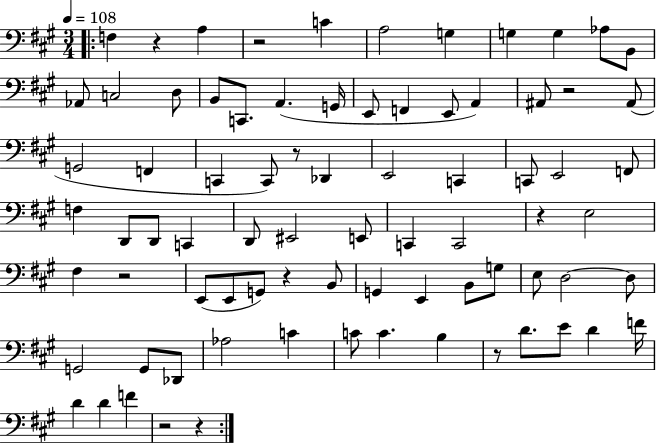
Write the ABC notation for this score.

X:1
T:
M:3/4
L:1/8
Q:1/4=108
K:A clef=bass
|: =F,2 z2 A,2 | z4 =C2 | A,4 =G,2 | =G,2 =G,2 _A, B,, |
_A,, =C,4 D, | B,, =C,,3/2 (A,,3 =G,,/2 | E,, =F,,2 E,, A,,2) | ^A,, z4 (^A,, |
=G,,4 =F,,2 | =C,,2 =C,,) z _D,,2 | E,,4 =C,,2 | =C,, E,,4 =F,, |
=F,2 D,, D,, =C,,2 | D,, ^E,,4 =E,, | =C,,2 =C,,4 | z2 E,4 |
F,2 z4 | (E,, E,, =G,,) z2 B,, | =G,,2 E,,2 B,, =G, | E, D,4- D, |
=G,,4 =G,, _D,, | _A,4 =C2 | =C =C3 B,2 | z D3/2 E D2 =F/2 |
D2 D2 =F2 | z4 z2 :|